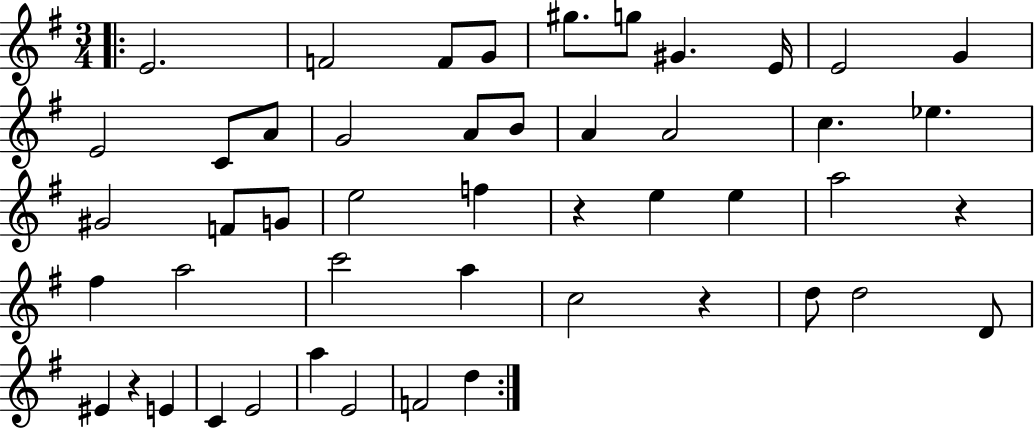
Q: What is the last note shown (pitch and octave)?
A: D5